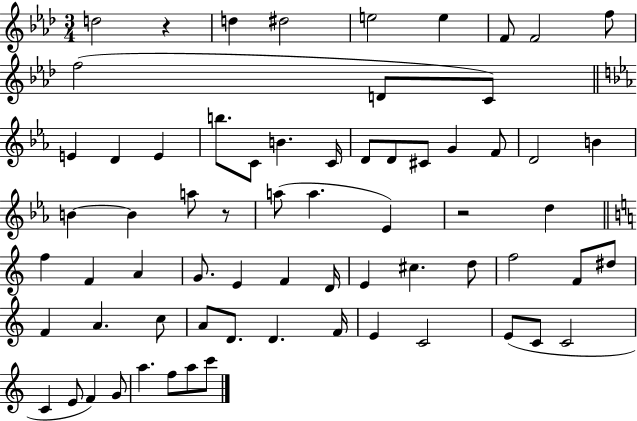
{
  \clef treble
  \numericTimeSignature
  \time 3/4
  \key aes \major
  d''2 r4 | d''4 dis''2 | e''2 e''4 | f'8 f'2 f''8 | \break f''2( d'8 c'8) | \bar "||" \break \key ees \major e'4 d'4 e'4 | b''8. c'8 b'4. c'16 | d'8 d'8 cis'8 g'4 f'8 | d'2 b'4 | \break b'4~ b'4 a''8 r8 | a''8( a''4. ees'4) | r2 d''4 | \bar "||" \break \key c \major f''4 f'4 a'4 | g'8. e'4 f'4 d'16 | e'4 cis''4. d''8 | f''2 f'8 dis''8 | \break f'4 a'4. c''8 | a'8 d'8. d'4. f'16 | e'4 c'2 | e'8( c'8 c'2 | \break c'4 e'8 f'4) g'8 | a''4. f''8 a''8 c'''8 | \bar "|."
}